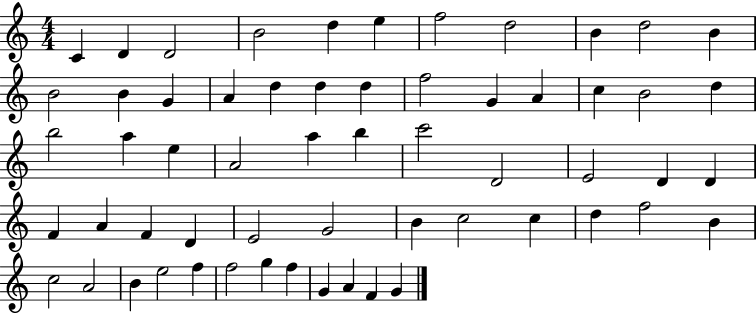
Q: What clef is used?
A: treble